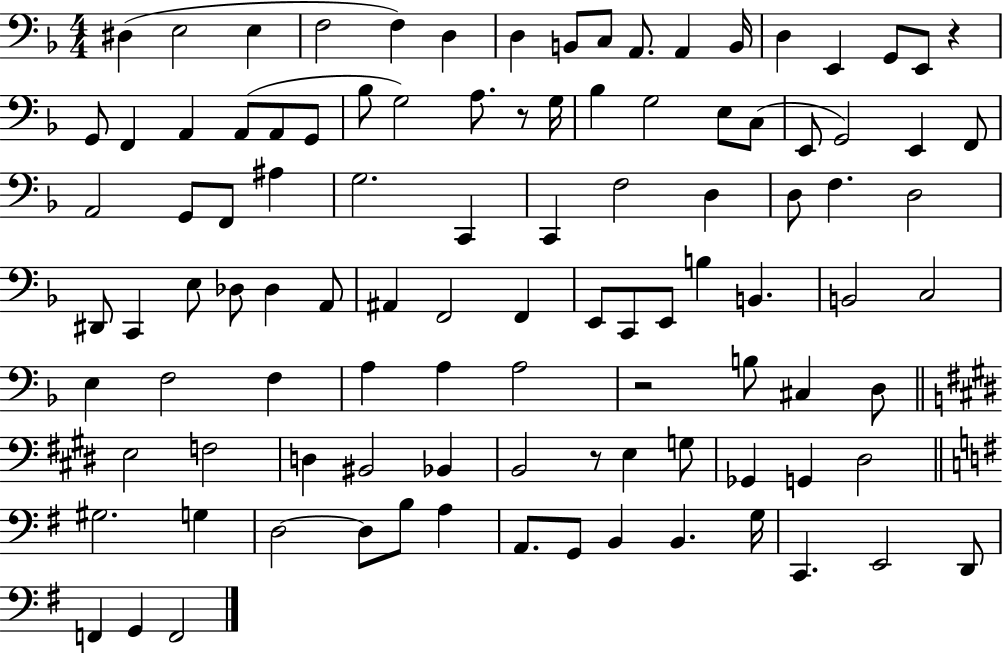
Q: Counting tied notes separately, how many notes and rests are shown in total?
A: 103